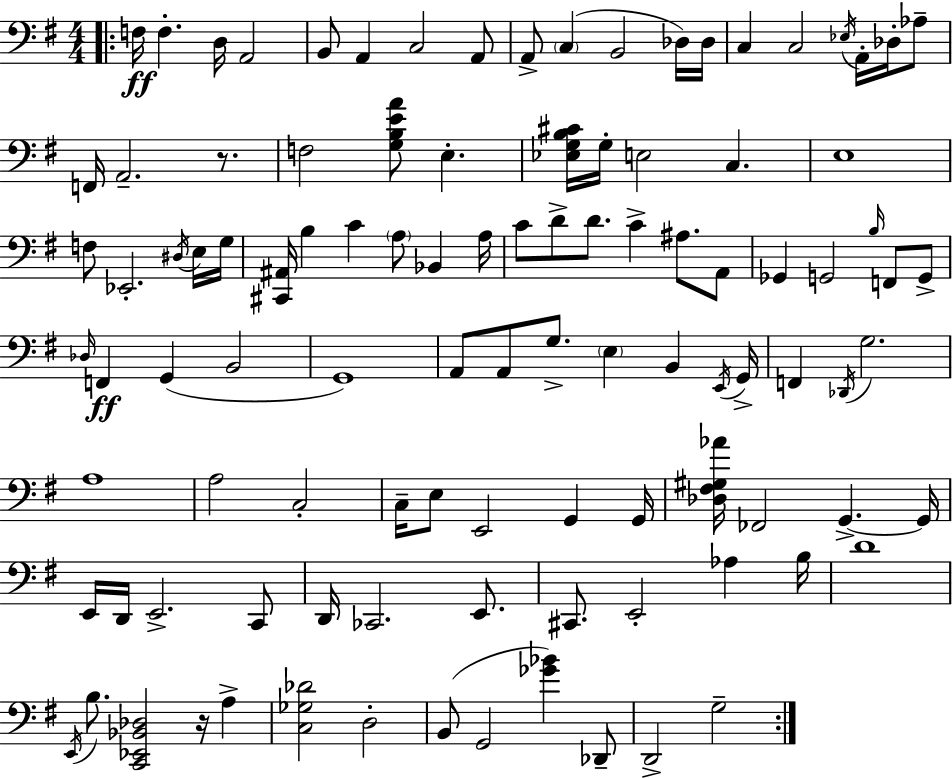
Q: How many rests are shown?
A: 2